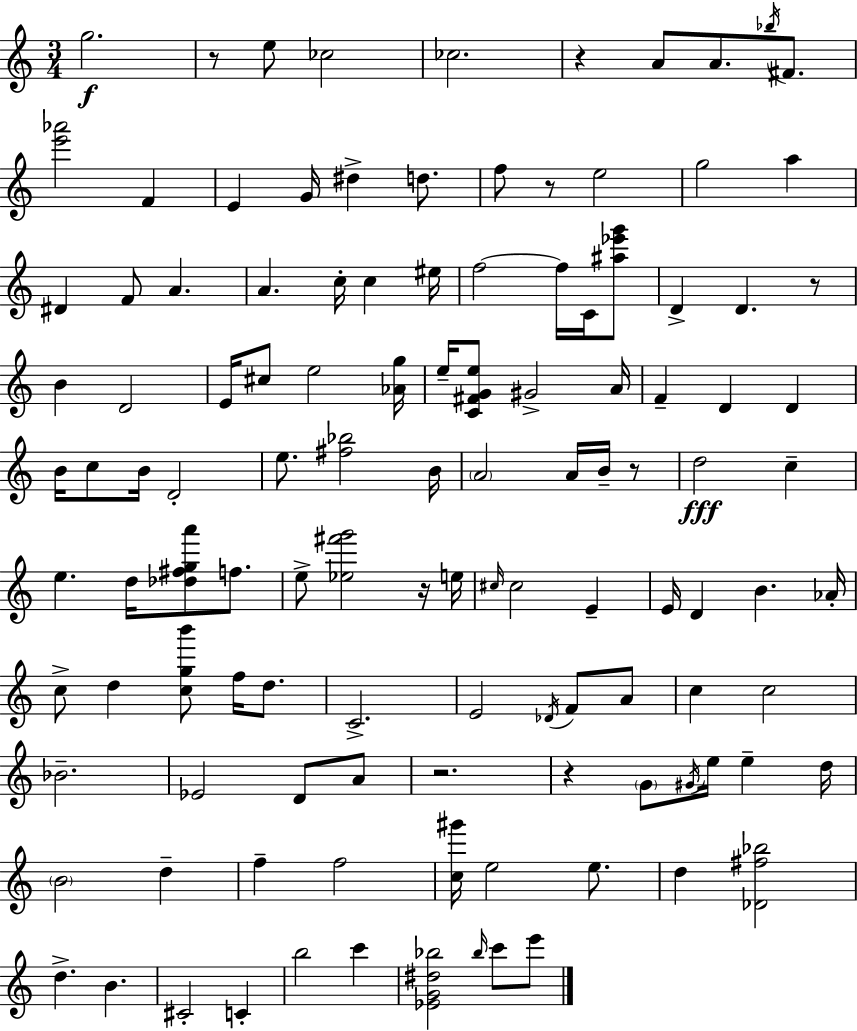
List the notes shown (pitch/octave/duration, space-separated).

G5/h. R/e E5/e Cb5/h Cb5/h. R/q A4/e A4/e. {Bb5/s} F#4/e. [E6,Ab6]/h F4/q E4/q G4/s D#5/q D5/e. F5/e R/e E5/h G5/h A5/q D#4/q F4/e A4/q. A4/q. C5/s C5/q E#5/s F5/h F5/s C4/s [A#5,Eb6,G6]/e D4/q D4/q. R/e B4/q D4/h E4/s C#5/e E5/h [Ab4,G5]/s E5/s [C4,F#4,G4,E5]/e G#4/h A4/s F4/q D4/q D4/q B4/s C5/e B4/s D4/h E5/e. [F#5,Bb5]/h B4/s A4/h A4/s B4/s R/e D5/h C5/q E5/q. D5/s [Db5,F#5,G5,A6]/e F5/e. E5/e [Eb5,F#6,G6]/h R/s E5/s {C#5/s} C#5/h E4/q E4/s D4/q B4/q. Ab4/s C5/e D5/q [C5,G5,B6]/e F5/s D5/e. C4/h. E4/h {Db4/s} F4/e A4/e C5/q C5/h Bb4/h. Eb4/h D4/e A4/e R/h. R/q G4/e {G#4/s} E5/s E5/q D5/s B4/h D5/q F5/q F5/h [C5,G#6]/s E5/h E5/e. D5/q [Db4,F#5,Bb5]/h D5/q. B4/q. C#4/h C4/q B5/h C6/q [Eb4,G4,D#5,Bb5]/h {Bb5/s} C6/e E6/e